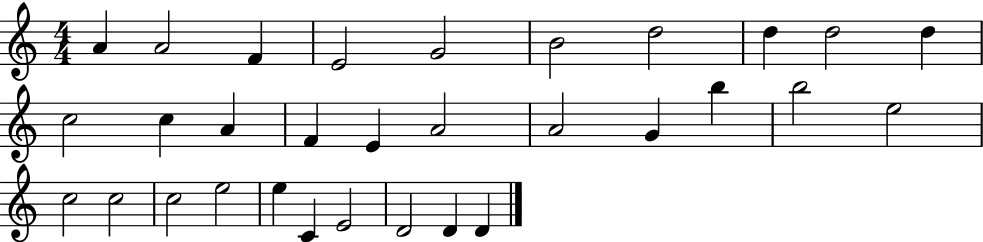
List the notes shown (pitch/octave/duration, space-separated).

A4/q A4/h F4/q E4/h G4/h B4/h D5/h D5/q D5/h D5/q C5/h C5/q A4/q F4/q E4/q A4/h A4/h G4/q B5/q B5/h E5/h C5/h C5/h C5/h E5/h E5/q C4/q E4/h D4/h D4/q D4/q